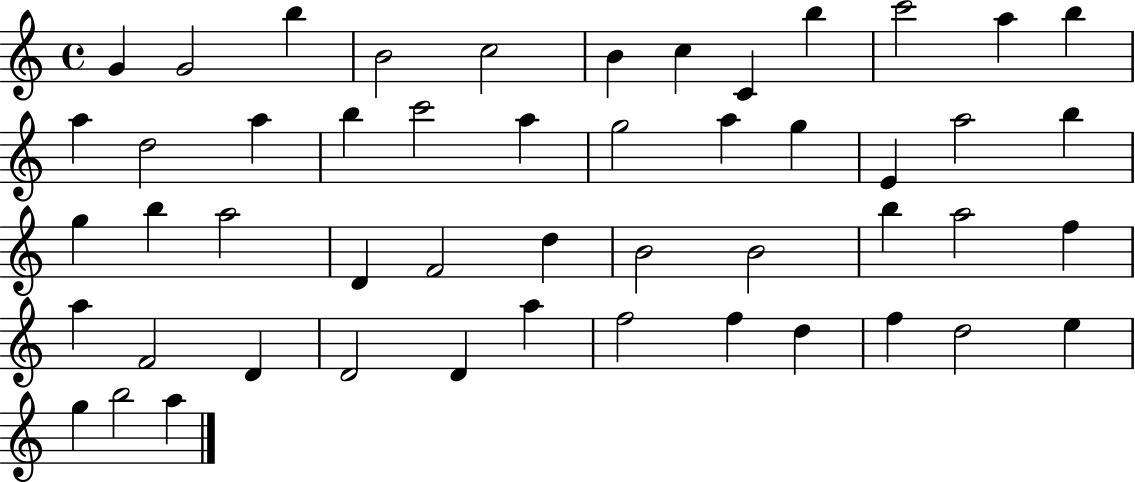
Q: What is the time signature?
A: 4/4